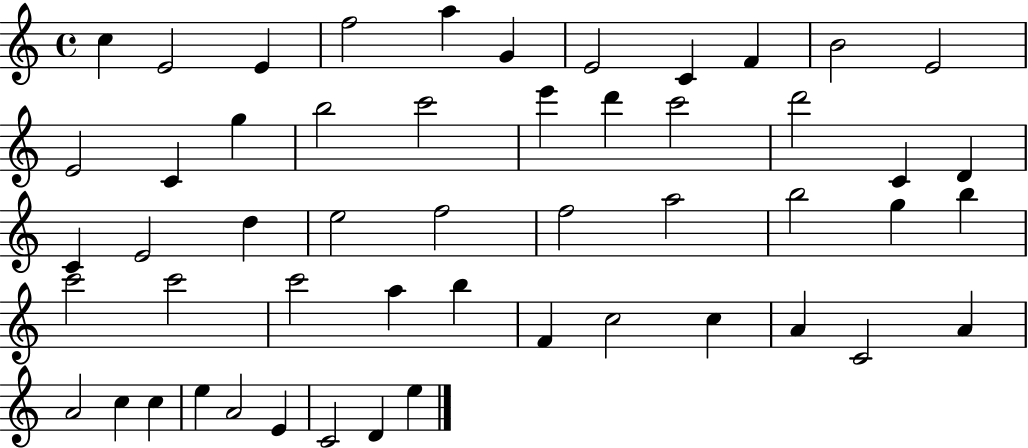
{
  \clef treble
  \time 4/4
  \defaultTimeSignature
  \key c \major
  c''4 e'2 e'4 | f''2 a''4 g'4 | e'2 c'4 f'4 | b'2 e'2 | \break e'2 c'4 g''4 | b''2 c'''2 | e'''4 d'''4 c'''2 | d'''2 c'4 d'4 | \break c'4 e'2 d''4 | e''2 f''2 | f''2 a''2 | b''2 g''4 b''4 | \break c'''2 c'''2 | c'''2 a''4 b''4 | f'4 c''2 c''4 | a'4 c'2 a'4 | \break a'2 c''4 c''4 | e''4 a'2 e'4 | c'2 d'4 e''4 | \bar "|."
}